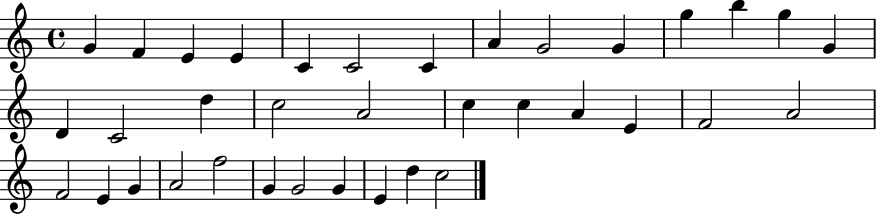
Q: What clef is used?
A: treble